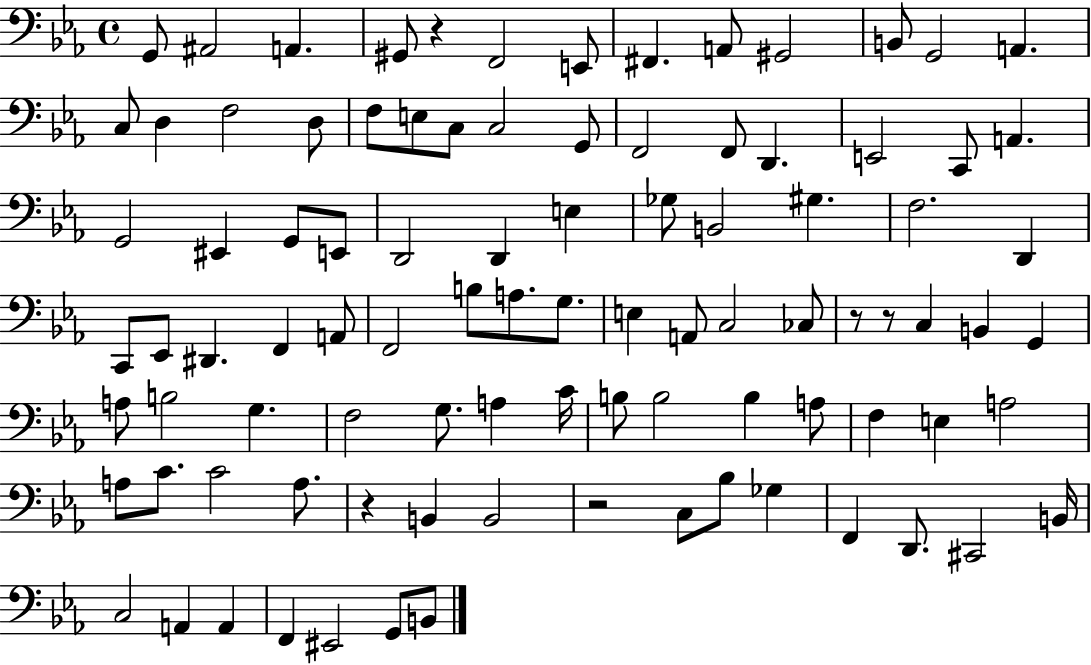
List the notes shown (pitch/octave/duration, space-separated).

G2/e A#2/h A2/q. G#2/e R/q F2/h E2/e F#2/q. A2/e G#2/h B2/e G2/h A2/q. C3/e D3/q F3/h D3/e F3/e E3/e C3/e C3/h G2/e F2/h F2/e D2/q. E2/h C2/e A2/q. G2/h E#2/q G2/e E2/e D2/h D2/q E3/q Gb3/e B2/h G#3/q. F3/h. D2/q C2/e Eb2/e D#2/q. F2/q A2/e F2/h B3/e A3/e. G3/e. E3/q A2/e C3/h Cb3/e R/e R/e C3/q B2/q G2/q A3/e B3/h G3/q. F3/h G3/e. A3/q C4/s B3/e B3/h B3/q A3/e F3/q E3/q A3/h A3/e C4/e. C4/h A3/e. R/q B2/q B2/h R/h C3/e Bb3/e Gb3/q F2/q D2/e. C#2/h B2/s C3/h A2/q A2/q F2/q E#2/h G2/e B2/e